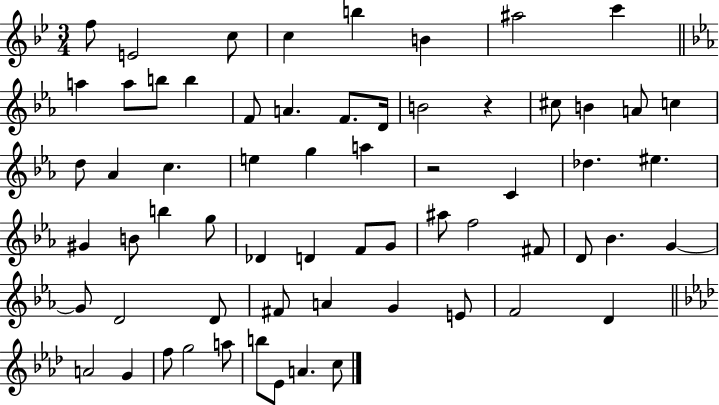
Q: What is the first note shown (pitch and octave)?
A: F5